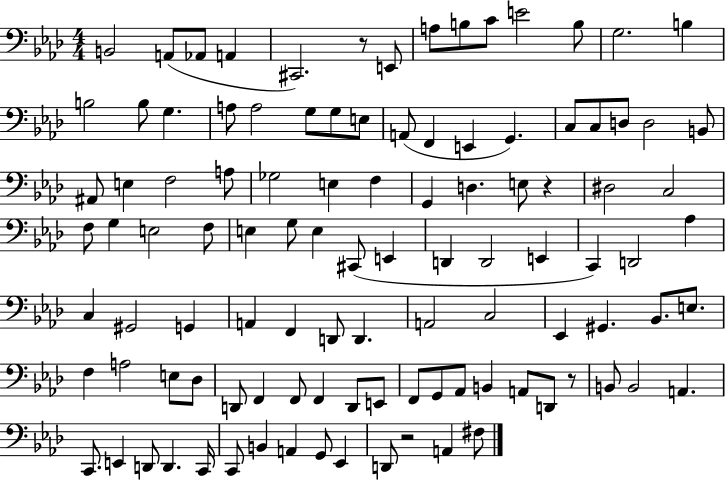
{
  \clef bass
  \numericTimeSignature
  \time 4/4
  \key aes \major
  b,2 a,8( aes,8 a,4 | cis,2.) r8 e,8 | a8 b8 c'8 e'2 b8 | g2. b4 | \break b2 b8 g4. | a8 a2 g8 g8 e8 | a,8( f,4 e,4 g,4.) | c8 c8 d8 d2 b,8 | \break ais,8 e4 f2 a8 | ges2 e4 f4 | g,4 d4. e8 r4 | dis2 c2 | \break f8 g4 e2 f8 | e4 g8 e4 cis,8( e,4 | d,4 d,2 e,4 | c,4) d,2 aes4 | \break c4 gis,2 g,4 | a,4 f,4 d,8 d,4. | a,2 c2 | ees,4 gis,4. bes,8. e8. | \break f4 a2 e8 des8 | d,8 f,4 f,8 f,4 d,8 e,8 | f,8 g,8 aes,8 b,4 a,8 d,8 r8 | b,8 b,2 a,4. | \break c,8. e,4 d,8 d,4. c,16 | c,8 b,4 a,4 g,8 ees,4 | d,8 r2 a,4 fis8 | \bar "|."
}